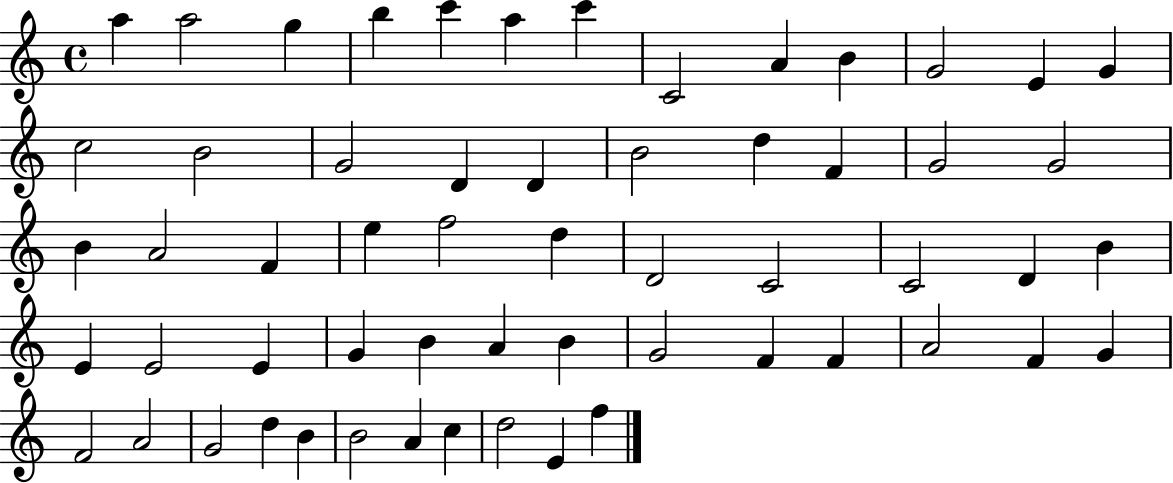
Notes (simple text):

A5/q A5/h G5/q B5/q C6/q A5/q C6/q C4/h A4/q B4/q G4/h E4/q G4/q C5/h B4/h G4/h D4/q D4/q B4/h D5/q F4/q G4/h G4/h B4/q A4/h F4/q E5/q F5/h D5/q D4/h C4/h C4/h D4/q B4/q E4/q E4/h E4/q G4/q B4/q A4/q B4/q G4/h F4/q F4/q A4/h F4/q G4/q F4/h A4/h G4/h D5/q B4/q B4/h A4/q C5/q D5/h E4/q F5/q